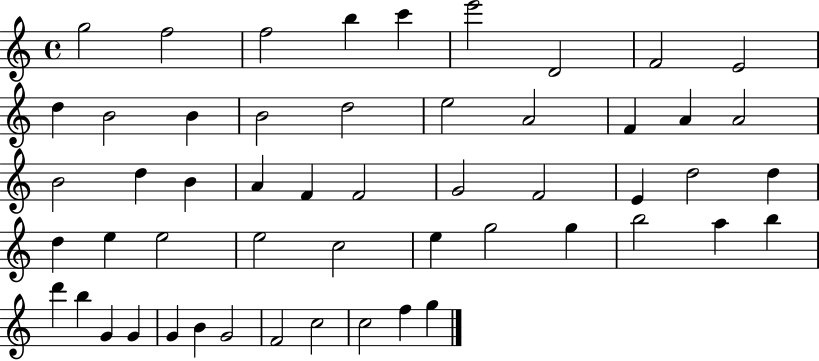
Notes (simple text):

G5/h F5/h F5/h B5/q C6/q E6/h D4/h F4/h E4/h D5/q B4/h B4/q B4/h D5/h E5/h A4/h F4/q A4/q A4/h B4/h D5/q B4/q A4/q F4/q F4/h G4/h F4/h E4/q D5/h D5/q D5/q E5/q E5/h E5/h C5/h E5/q G5/h G5/q B5/h A5/q B5/q D6/q B5/q G4/q G4/q G4/q B4/q G4/h F4/h C5/h C5/h F5/q G5/q